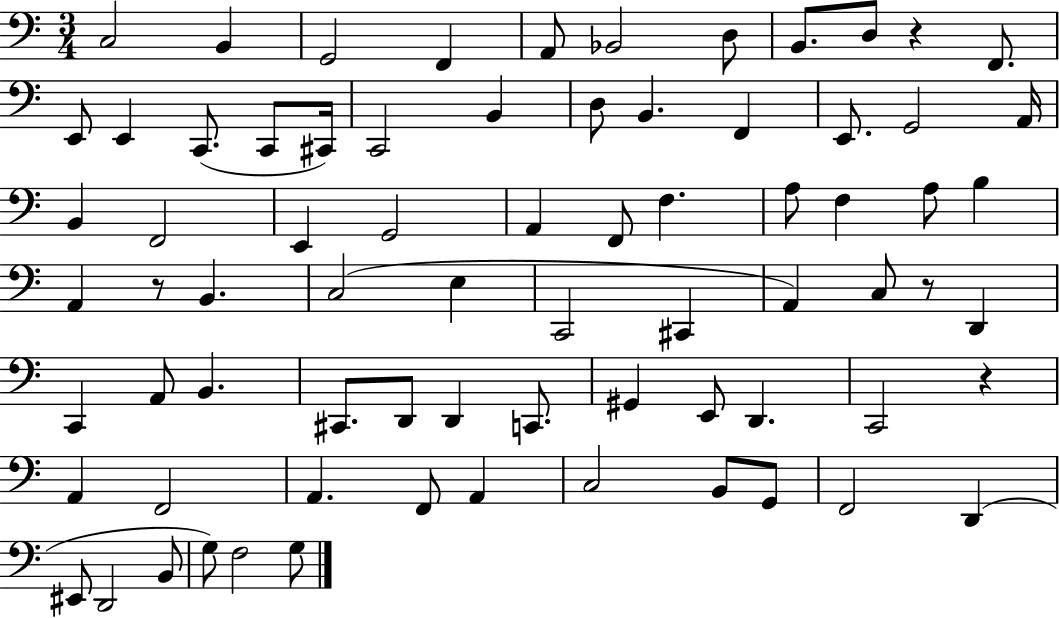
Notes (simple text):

C3/h B2/q G2/h F2/q A2/e Bb2/h D3/e B2/e. D3/e R/q F2/e. E2/e E2/q C2/e. C2/e C#2/s C2/h B2/q D3/e B2/q. F2/q E2/e. G2/h A2/s B2/q F2/h E2/q G2/h A2/q F2/e F3/q. A3/e F3/q A3/e B3/q A2/q R/e B2/q. C3/h E3/q C2/h C#2/q A2/q C3/e R/e D2/q C2/q A2/e B2/q. C#2/e. D2/e D2/q C2/e. G#2/q E2/e D2/q. C2/h R/q A2/q F2/h A2/q. F2/e A2/q C3/h B2/e G2/e F2/h D2/q E#2/e D2/h B2/e G3/e F3/h G3/e